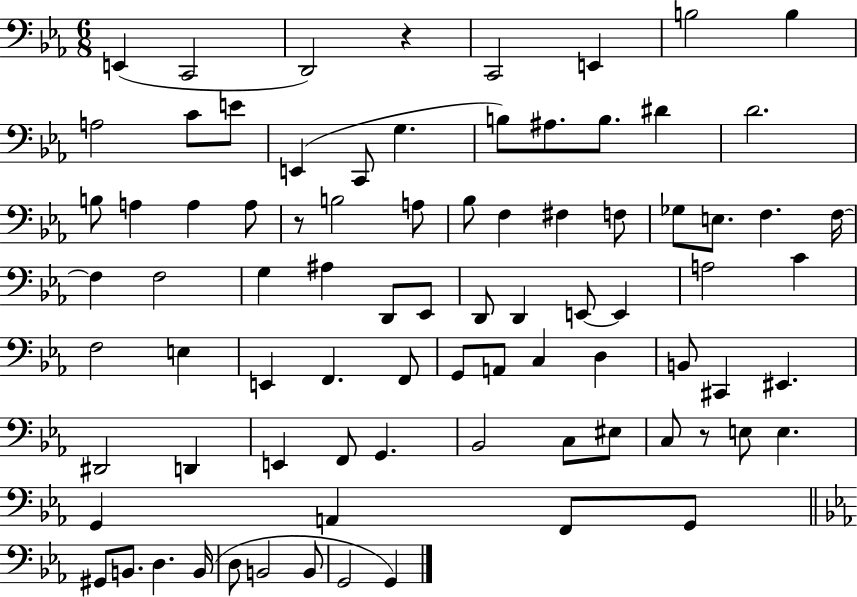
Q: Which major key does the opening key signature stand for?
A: Eb major